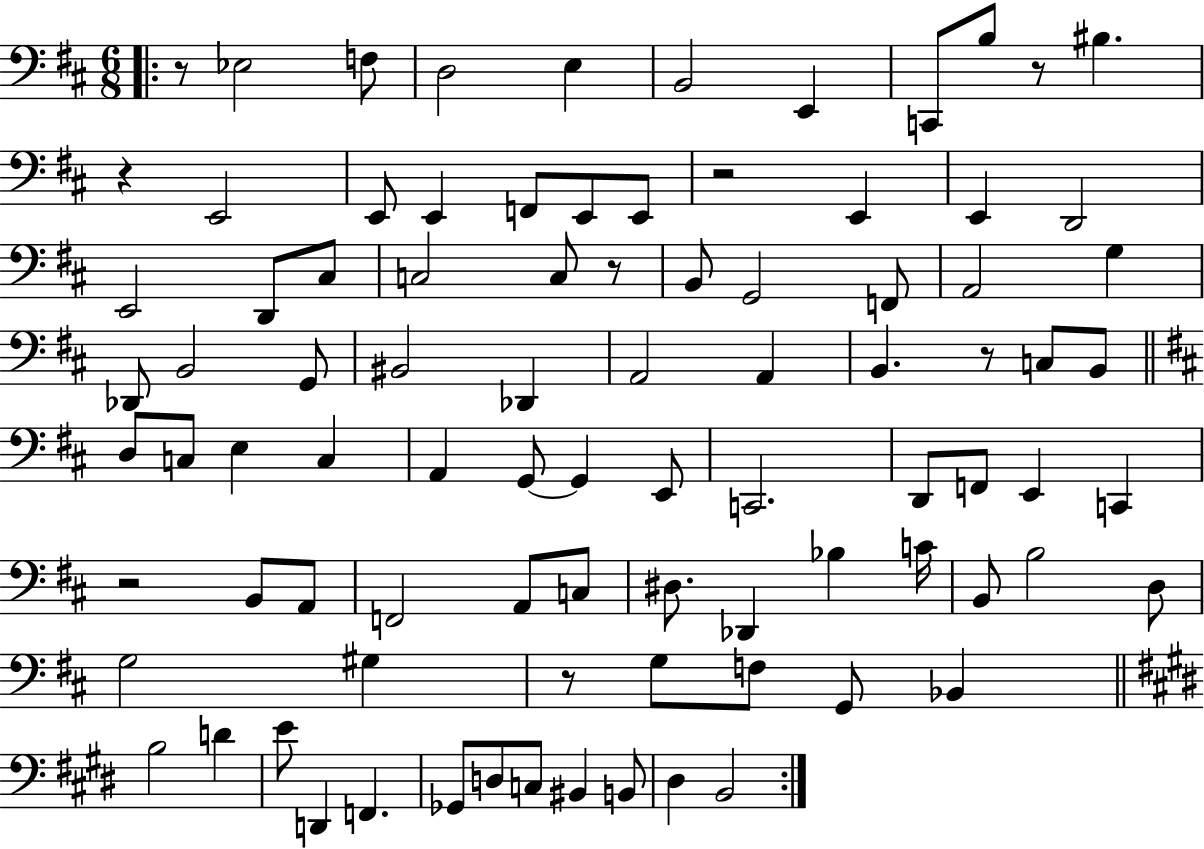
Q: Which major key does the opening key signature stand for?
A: D major